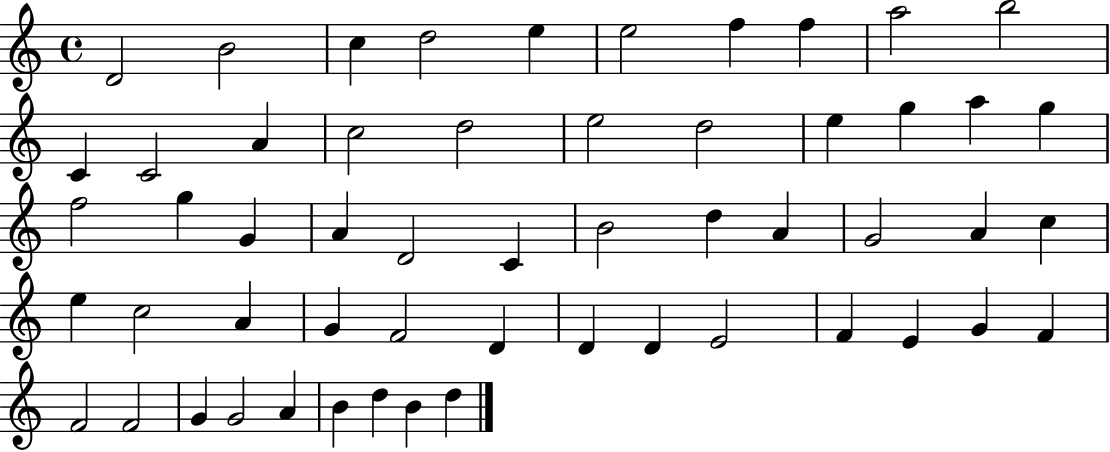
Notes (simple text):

D4/h B4/h C5/q D5/h E5/q E5/h F5/q F5/q A5/h B5/h C4/q C4/h A4/q C5/h D5/h E5/h D5/h E5/q G5/q A5/q G5/q F5/h G5/q G4/q A4/q D4/h C4/q B4/h D5/q A4/q G4/h A4/q C5/q E5/q C5/h A4/q G4/q F4/h D4/q D4/q D4/q E4/h F4/q E4/q G4/q F4/q F4/h F4/h G4/q G4/h A4/q B4/q D5/q B4/q D5/q